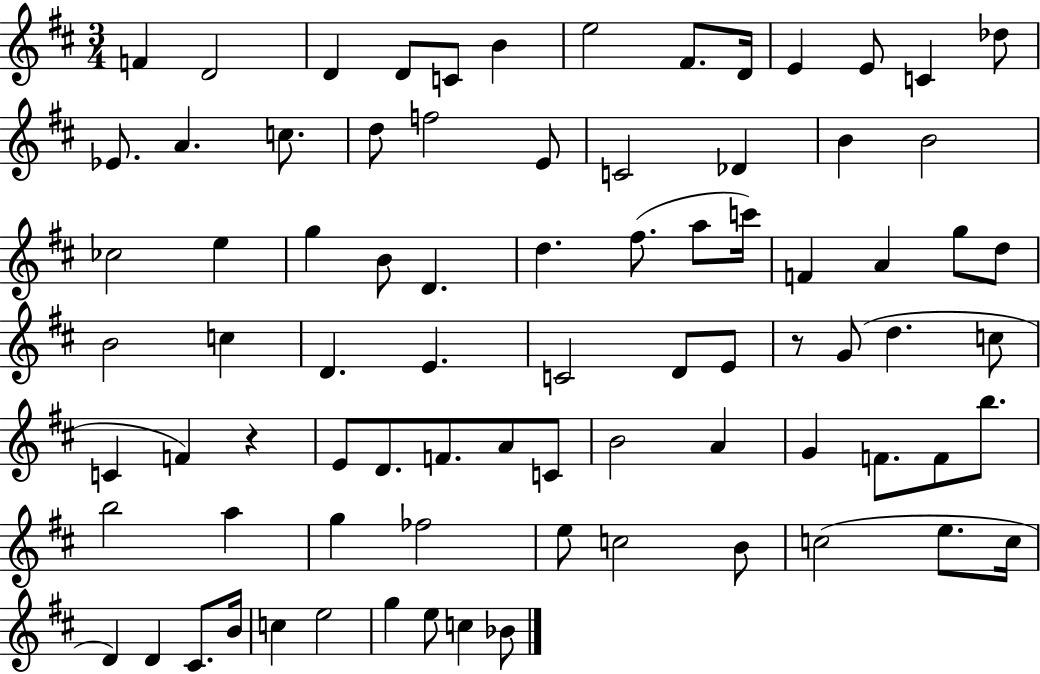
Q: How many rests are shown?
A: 2